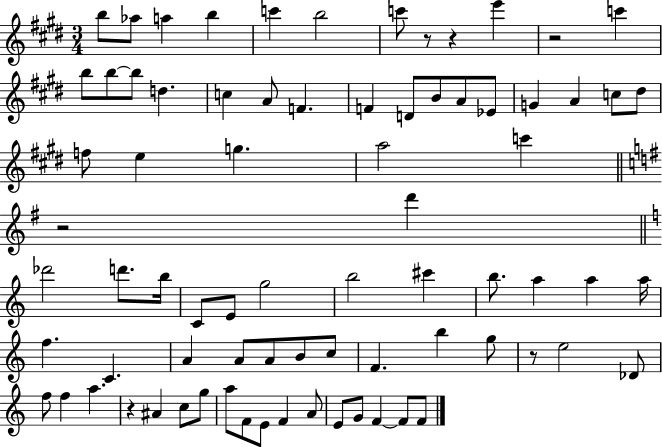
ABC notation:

X:1
T:
M:3/4
L:1/8
K:E
b _a =a2 b2 | =c'2 b4 | =c' z z2 e'2 | z4 =c'2 |
b b- b =d3 | =c2 A =F3 | =F2 =D B A _E | =G2 A2 =c d |
=f e2 =g3 | a4 =c'2 ||
K:G
z4 d'2 ||
K:C
_d'4 =d'3/2 b/2 | C E g4 | b4 ^c'2 | b3/2 a2 a2 a/2 |
f3 C3 | A2 A A B c | F3 b2 g | z e4 _D |
f f2 a3 | z2 ^A2 c g | a F E F2 A | E G F2- F F |]